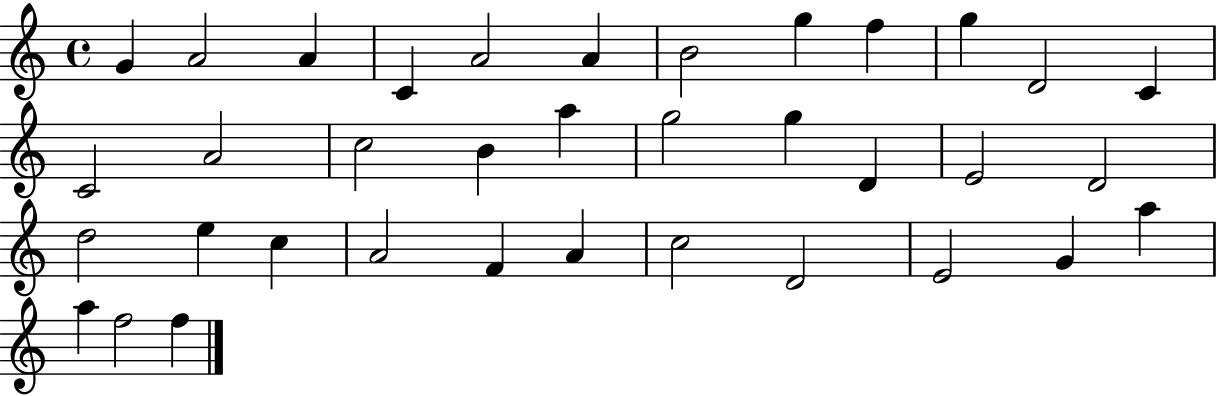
G4/q A4/h A4/q C4/q A4/h A4/q B4/h G5/q F5/q G5/q D4/h C4/q C4/h A4/h C5/h B4/q A5/q G5/h G5/q D4/q E4/h D4/h D5/h E5/q C5/q A4/h F4/q A4/q C5/h D4/h E4/h G4/q A5/q A5/q F5/h F5/q